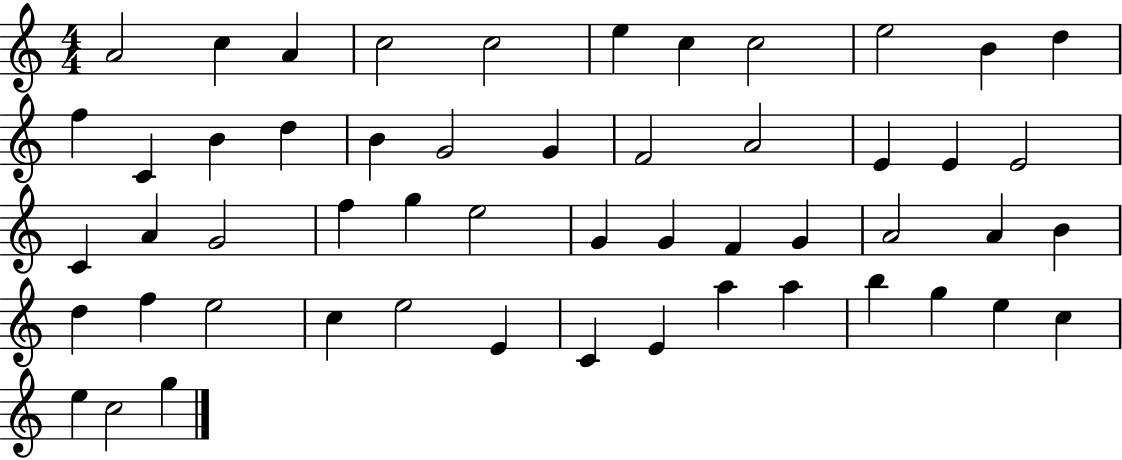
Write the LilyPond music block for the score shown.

{
  \clef treble
  \numericTimeSignature
  \time 4/4
  \key c \major
  a'2 c''4 a'4 | c''2 c''2 | e''4 c''4 c''2 | e''2 b'4 d''4 | \break f''4 c'4 b'4 d''4 | b'4 g'2 g'4 | f'2 a'2 | e'4 e'4 e'2 | \break c'4 a'4 g'2 | f''4 g''4 e''2 | g'4 g'4 f'4 g'4 | a'2 a'4 b'4 | \break d''4 f''4 e''2 | c''4 e''2 e'4 | c'4 e'4 a''4 a''4 | b''4 g''4 e''4 c''4 | \break e''4 c''2 g''4 | \bar "|."
}